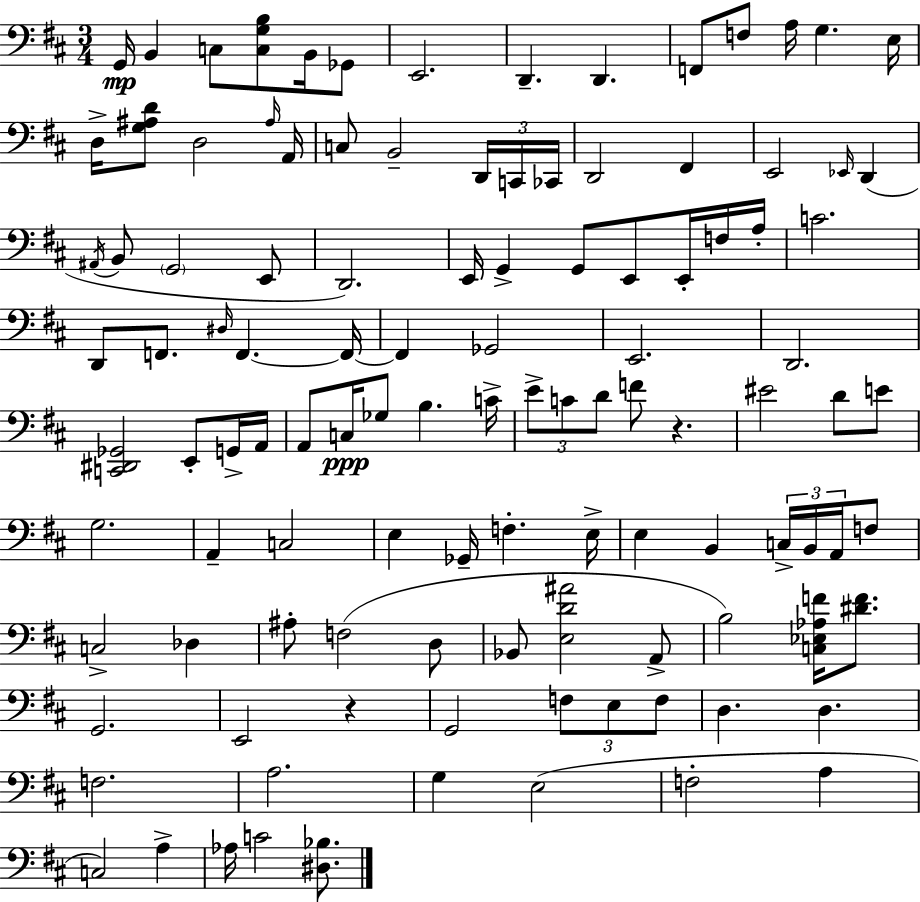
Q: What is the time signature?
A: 3/4